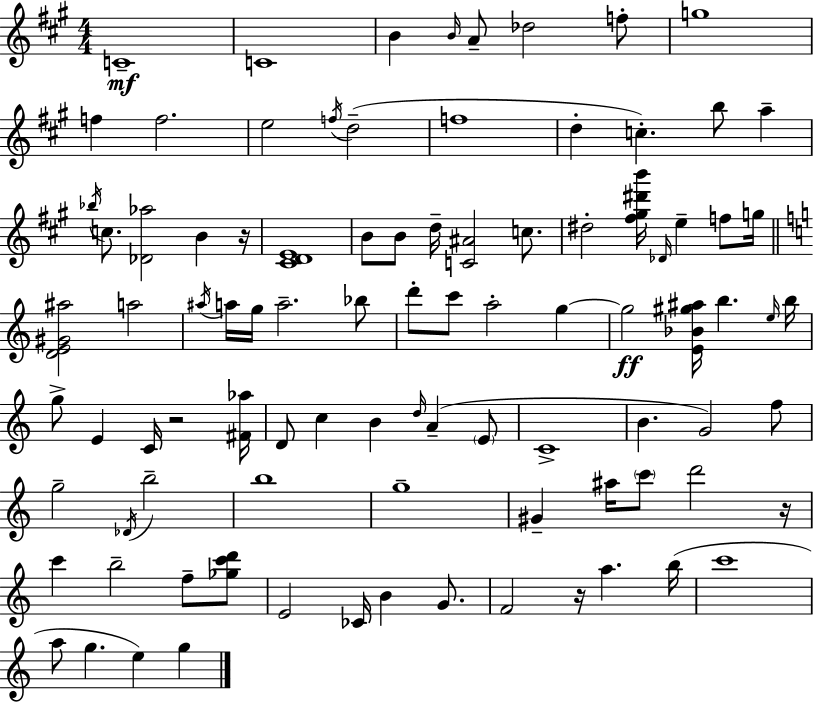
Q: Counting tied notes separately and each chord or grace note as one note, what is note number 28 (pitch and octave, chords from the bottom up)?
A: C5